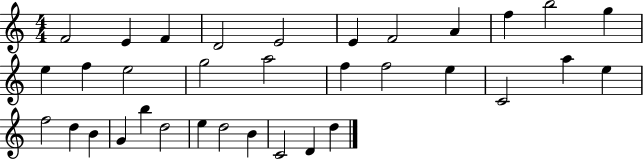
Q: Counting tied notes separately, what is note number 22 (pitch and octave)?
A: E5